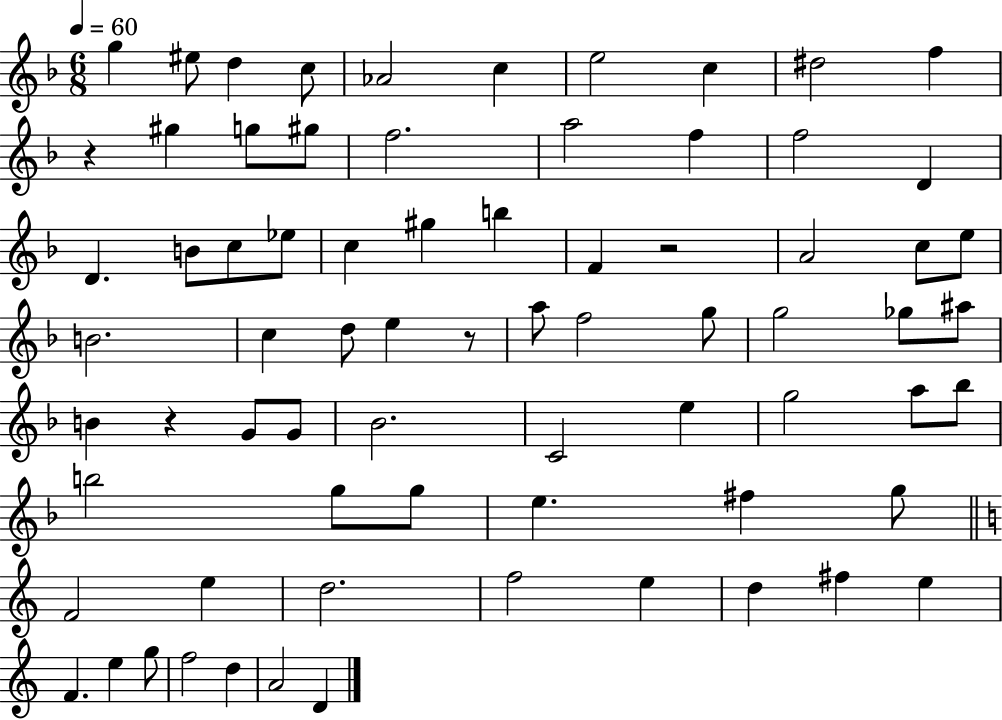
{
  \clef treble
  \numericTimeSignature
  \time 6/8
  \key f \major
  \tempo 4 = 60
  g''4 eis''8 d''4 c''8 | aes'2 c''4 | e''2 c''4 | dis''2 f''4 | \break r4 gis''4 g''8 gis''8 | f''2. | a''2 f''4 | f''2 d'4 | \break d'4. b'8 c''8 ees''8 | c''4 gis''4 b''4 | f'4 r2 | a'2 c''8 e''8 | \break b'2. | c''4 d''8 e''4 r8 | a''8 f''2 g''8 | g''2 ges''8 ais''8 | \break b'4 r4 g'8 g'8 | bes'2. | c'2 e''4 | g''2 a''8 bes''8 | \break b''2 g''8 g''8 | e''4. fis''4 g''8 | \bar "||" \break \key a \minor f'2 e''4 | d''2. | f''2 e''4 | d''4 fis''4 e''4 | \break f'4. e''4 g''8 | f''2 d''4 | a'2 d'4 | \bar "|."
}